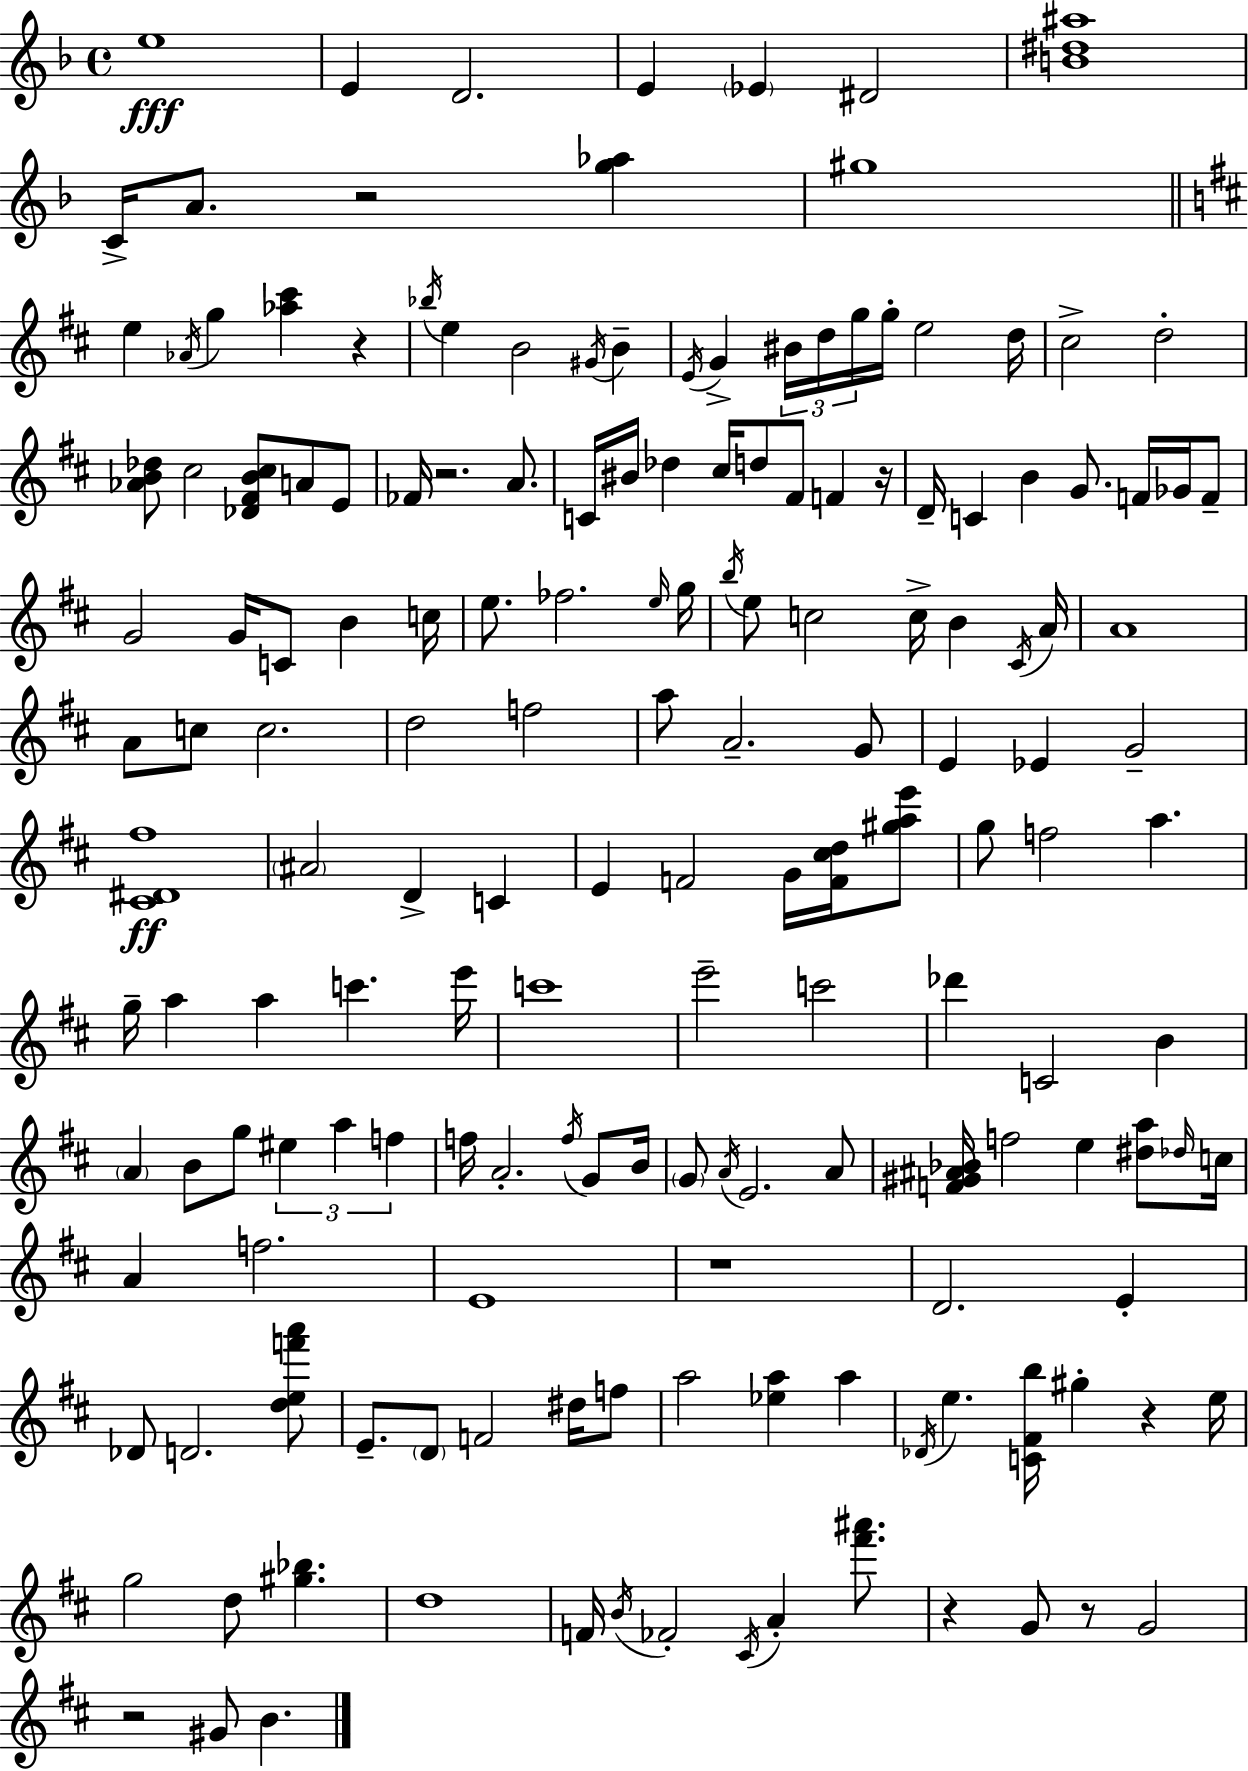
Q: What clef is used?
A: treble